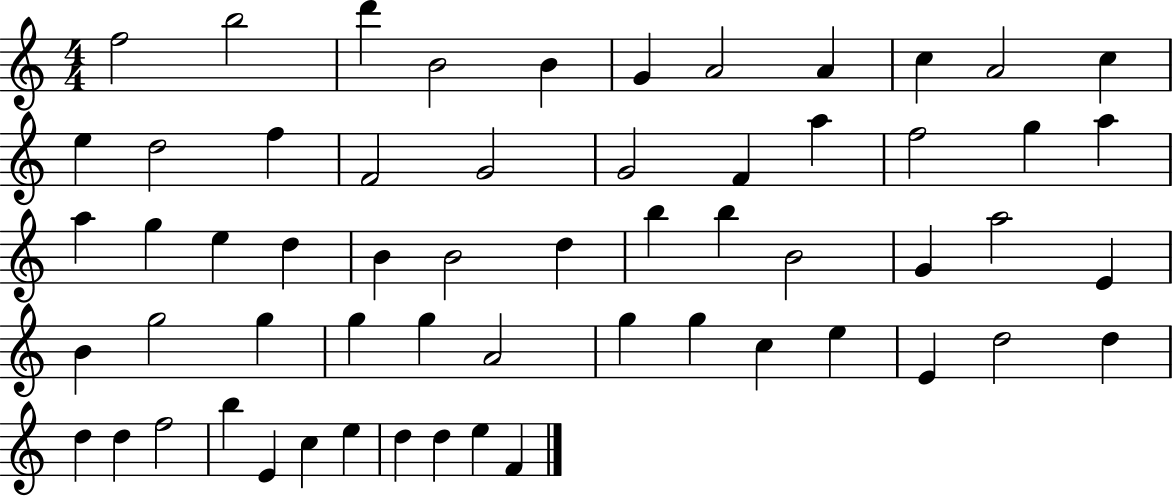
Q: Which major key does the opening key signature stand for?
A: C major